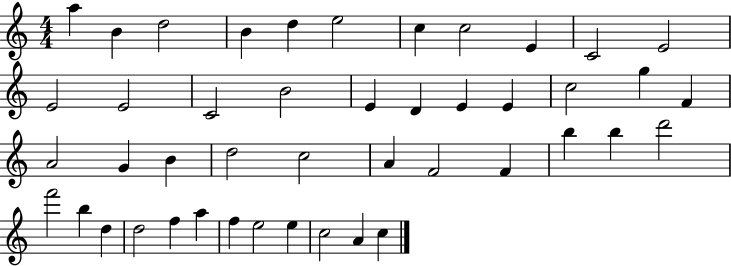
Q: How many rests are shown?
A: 0